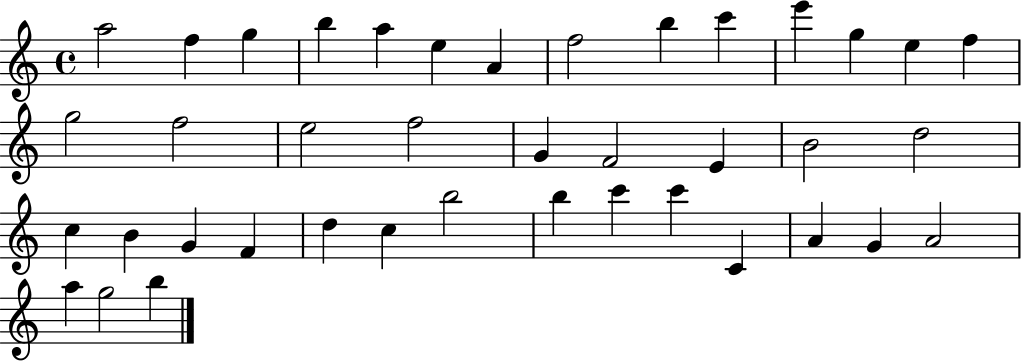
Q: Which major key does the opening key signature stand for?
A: C major